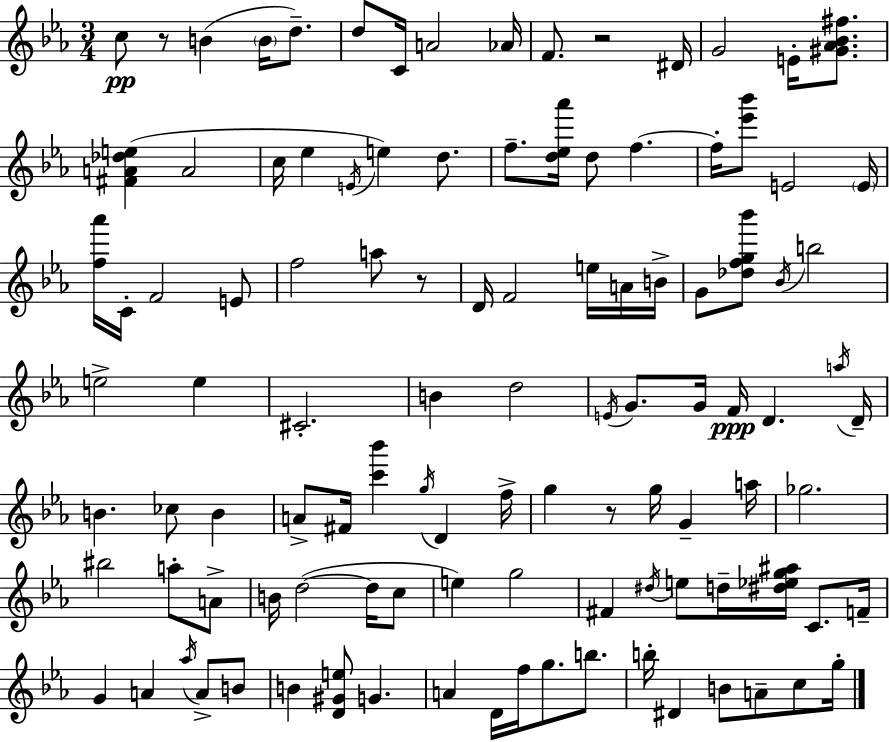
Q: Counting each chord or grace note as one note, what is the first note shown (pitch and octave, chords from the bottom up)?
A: C5